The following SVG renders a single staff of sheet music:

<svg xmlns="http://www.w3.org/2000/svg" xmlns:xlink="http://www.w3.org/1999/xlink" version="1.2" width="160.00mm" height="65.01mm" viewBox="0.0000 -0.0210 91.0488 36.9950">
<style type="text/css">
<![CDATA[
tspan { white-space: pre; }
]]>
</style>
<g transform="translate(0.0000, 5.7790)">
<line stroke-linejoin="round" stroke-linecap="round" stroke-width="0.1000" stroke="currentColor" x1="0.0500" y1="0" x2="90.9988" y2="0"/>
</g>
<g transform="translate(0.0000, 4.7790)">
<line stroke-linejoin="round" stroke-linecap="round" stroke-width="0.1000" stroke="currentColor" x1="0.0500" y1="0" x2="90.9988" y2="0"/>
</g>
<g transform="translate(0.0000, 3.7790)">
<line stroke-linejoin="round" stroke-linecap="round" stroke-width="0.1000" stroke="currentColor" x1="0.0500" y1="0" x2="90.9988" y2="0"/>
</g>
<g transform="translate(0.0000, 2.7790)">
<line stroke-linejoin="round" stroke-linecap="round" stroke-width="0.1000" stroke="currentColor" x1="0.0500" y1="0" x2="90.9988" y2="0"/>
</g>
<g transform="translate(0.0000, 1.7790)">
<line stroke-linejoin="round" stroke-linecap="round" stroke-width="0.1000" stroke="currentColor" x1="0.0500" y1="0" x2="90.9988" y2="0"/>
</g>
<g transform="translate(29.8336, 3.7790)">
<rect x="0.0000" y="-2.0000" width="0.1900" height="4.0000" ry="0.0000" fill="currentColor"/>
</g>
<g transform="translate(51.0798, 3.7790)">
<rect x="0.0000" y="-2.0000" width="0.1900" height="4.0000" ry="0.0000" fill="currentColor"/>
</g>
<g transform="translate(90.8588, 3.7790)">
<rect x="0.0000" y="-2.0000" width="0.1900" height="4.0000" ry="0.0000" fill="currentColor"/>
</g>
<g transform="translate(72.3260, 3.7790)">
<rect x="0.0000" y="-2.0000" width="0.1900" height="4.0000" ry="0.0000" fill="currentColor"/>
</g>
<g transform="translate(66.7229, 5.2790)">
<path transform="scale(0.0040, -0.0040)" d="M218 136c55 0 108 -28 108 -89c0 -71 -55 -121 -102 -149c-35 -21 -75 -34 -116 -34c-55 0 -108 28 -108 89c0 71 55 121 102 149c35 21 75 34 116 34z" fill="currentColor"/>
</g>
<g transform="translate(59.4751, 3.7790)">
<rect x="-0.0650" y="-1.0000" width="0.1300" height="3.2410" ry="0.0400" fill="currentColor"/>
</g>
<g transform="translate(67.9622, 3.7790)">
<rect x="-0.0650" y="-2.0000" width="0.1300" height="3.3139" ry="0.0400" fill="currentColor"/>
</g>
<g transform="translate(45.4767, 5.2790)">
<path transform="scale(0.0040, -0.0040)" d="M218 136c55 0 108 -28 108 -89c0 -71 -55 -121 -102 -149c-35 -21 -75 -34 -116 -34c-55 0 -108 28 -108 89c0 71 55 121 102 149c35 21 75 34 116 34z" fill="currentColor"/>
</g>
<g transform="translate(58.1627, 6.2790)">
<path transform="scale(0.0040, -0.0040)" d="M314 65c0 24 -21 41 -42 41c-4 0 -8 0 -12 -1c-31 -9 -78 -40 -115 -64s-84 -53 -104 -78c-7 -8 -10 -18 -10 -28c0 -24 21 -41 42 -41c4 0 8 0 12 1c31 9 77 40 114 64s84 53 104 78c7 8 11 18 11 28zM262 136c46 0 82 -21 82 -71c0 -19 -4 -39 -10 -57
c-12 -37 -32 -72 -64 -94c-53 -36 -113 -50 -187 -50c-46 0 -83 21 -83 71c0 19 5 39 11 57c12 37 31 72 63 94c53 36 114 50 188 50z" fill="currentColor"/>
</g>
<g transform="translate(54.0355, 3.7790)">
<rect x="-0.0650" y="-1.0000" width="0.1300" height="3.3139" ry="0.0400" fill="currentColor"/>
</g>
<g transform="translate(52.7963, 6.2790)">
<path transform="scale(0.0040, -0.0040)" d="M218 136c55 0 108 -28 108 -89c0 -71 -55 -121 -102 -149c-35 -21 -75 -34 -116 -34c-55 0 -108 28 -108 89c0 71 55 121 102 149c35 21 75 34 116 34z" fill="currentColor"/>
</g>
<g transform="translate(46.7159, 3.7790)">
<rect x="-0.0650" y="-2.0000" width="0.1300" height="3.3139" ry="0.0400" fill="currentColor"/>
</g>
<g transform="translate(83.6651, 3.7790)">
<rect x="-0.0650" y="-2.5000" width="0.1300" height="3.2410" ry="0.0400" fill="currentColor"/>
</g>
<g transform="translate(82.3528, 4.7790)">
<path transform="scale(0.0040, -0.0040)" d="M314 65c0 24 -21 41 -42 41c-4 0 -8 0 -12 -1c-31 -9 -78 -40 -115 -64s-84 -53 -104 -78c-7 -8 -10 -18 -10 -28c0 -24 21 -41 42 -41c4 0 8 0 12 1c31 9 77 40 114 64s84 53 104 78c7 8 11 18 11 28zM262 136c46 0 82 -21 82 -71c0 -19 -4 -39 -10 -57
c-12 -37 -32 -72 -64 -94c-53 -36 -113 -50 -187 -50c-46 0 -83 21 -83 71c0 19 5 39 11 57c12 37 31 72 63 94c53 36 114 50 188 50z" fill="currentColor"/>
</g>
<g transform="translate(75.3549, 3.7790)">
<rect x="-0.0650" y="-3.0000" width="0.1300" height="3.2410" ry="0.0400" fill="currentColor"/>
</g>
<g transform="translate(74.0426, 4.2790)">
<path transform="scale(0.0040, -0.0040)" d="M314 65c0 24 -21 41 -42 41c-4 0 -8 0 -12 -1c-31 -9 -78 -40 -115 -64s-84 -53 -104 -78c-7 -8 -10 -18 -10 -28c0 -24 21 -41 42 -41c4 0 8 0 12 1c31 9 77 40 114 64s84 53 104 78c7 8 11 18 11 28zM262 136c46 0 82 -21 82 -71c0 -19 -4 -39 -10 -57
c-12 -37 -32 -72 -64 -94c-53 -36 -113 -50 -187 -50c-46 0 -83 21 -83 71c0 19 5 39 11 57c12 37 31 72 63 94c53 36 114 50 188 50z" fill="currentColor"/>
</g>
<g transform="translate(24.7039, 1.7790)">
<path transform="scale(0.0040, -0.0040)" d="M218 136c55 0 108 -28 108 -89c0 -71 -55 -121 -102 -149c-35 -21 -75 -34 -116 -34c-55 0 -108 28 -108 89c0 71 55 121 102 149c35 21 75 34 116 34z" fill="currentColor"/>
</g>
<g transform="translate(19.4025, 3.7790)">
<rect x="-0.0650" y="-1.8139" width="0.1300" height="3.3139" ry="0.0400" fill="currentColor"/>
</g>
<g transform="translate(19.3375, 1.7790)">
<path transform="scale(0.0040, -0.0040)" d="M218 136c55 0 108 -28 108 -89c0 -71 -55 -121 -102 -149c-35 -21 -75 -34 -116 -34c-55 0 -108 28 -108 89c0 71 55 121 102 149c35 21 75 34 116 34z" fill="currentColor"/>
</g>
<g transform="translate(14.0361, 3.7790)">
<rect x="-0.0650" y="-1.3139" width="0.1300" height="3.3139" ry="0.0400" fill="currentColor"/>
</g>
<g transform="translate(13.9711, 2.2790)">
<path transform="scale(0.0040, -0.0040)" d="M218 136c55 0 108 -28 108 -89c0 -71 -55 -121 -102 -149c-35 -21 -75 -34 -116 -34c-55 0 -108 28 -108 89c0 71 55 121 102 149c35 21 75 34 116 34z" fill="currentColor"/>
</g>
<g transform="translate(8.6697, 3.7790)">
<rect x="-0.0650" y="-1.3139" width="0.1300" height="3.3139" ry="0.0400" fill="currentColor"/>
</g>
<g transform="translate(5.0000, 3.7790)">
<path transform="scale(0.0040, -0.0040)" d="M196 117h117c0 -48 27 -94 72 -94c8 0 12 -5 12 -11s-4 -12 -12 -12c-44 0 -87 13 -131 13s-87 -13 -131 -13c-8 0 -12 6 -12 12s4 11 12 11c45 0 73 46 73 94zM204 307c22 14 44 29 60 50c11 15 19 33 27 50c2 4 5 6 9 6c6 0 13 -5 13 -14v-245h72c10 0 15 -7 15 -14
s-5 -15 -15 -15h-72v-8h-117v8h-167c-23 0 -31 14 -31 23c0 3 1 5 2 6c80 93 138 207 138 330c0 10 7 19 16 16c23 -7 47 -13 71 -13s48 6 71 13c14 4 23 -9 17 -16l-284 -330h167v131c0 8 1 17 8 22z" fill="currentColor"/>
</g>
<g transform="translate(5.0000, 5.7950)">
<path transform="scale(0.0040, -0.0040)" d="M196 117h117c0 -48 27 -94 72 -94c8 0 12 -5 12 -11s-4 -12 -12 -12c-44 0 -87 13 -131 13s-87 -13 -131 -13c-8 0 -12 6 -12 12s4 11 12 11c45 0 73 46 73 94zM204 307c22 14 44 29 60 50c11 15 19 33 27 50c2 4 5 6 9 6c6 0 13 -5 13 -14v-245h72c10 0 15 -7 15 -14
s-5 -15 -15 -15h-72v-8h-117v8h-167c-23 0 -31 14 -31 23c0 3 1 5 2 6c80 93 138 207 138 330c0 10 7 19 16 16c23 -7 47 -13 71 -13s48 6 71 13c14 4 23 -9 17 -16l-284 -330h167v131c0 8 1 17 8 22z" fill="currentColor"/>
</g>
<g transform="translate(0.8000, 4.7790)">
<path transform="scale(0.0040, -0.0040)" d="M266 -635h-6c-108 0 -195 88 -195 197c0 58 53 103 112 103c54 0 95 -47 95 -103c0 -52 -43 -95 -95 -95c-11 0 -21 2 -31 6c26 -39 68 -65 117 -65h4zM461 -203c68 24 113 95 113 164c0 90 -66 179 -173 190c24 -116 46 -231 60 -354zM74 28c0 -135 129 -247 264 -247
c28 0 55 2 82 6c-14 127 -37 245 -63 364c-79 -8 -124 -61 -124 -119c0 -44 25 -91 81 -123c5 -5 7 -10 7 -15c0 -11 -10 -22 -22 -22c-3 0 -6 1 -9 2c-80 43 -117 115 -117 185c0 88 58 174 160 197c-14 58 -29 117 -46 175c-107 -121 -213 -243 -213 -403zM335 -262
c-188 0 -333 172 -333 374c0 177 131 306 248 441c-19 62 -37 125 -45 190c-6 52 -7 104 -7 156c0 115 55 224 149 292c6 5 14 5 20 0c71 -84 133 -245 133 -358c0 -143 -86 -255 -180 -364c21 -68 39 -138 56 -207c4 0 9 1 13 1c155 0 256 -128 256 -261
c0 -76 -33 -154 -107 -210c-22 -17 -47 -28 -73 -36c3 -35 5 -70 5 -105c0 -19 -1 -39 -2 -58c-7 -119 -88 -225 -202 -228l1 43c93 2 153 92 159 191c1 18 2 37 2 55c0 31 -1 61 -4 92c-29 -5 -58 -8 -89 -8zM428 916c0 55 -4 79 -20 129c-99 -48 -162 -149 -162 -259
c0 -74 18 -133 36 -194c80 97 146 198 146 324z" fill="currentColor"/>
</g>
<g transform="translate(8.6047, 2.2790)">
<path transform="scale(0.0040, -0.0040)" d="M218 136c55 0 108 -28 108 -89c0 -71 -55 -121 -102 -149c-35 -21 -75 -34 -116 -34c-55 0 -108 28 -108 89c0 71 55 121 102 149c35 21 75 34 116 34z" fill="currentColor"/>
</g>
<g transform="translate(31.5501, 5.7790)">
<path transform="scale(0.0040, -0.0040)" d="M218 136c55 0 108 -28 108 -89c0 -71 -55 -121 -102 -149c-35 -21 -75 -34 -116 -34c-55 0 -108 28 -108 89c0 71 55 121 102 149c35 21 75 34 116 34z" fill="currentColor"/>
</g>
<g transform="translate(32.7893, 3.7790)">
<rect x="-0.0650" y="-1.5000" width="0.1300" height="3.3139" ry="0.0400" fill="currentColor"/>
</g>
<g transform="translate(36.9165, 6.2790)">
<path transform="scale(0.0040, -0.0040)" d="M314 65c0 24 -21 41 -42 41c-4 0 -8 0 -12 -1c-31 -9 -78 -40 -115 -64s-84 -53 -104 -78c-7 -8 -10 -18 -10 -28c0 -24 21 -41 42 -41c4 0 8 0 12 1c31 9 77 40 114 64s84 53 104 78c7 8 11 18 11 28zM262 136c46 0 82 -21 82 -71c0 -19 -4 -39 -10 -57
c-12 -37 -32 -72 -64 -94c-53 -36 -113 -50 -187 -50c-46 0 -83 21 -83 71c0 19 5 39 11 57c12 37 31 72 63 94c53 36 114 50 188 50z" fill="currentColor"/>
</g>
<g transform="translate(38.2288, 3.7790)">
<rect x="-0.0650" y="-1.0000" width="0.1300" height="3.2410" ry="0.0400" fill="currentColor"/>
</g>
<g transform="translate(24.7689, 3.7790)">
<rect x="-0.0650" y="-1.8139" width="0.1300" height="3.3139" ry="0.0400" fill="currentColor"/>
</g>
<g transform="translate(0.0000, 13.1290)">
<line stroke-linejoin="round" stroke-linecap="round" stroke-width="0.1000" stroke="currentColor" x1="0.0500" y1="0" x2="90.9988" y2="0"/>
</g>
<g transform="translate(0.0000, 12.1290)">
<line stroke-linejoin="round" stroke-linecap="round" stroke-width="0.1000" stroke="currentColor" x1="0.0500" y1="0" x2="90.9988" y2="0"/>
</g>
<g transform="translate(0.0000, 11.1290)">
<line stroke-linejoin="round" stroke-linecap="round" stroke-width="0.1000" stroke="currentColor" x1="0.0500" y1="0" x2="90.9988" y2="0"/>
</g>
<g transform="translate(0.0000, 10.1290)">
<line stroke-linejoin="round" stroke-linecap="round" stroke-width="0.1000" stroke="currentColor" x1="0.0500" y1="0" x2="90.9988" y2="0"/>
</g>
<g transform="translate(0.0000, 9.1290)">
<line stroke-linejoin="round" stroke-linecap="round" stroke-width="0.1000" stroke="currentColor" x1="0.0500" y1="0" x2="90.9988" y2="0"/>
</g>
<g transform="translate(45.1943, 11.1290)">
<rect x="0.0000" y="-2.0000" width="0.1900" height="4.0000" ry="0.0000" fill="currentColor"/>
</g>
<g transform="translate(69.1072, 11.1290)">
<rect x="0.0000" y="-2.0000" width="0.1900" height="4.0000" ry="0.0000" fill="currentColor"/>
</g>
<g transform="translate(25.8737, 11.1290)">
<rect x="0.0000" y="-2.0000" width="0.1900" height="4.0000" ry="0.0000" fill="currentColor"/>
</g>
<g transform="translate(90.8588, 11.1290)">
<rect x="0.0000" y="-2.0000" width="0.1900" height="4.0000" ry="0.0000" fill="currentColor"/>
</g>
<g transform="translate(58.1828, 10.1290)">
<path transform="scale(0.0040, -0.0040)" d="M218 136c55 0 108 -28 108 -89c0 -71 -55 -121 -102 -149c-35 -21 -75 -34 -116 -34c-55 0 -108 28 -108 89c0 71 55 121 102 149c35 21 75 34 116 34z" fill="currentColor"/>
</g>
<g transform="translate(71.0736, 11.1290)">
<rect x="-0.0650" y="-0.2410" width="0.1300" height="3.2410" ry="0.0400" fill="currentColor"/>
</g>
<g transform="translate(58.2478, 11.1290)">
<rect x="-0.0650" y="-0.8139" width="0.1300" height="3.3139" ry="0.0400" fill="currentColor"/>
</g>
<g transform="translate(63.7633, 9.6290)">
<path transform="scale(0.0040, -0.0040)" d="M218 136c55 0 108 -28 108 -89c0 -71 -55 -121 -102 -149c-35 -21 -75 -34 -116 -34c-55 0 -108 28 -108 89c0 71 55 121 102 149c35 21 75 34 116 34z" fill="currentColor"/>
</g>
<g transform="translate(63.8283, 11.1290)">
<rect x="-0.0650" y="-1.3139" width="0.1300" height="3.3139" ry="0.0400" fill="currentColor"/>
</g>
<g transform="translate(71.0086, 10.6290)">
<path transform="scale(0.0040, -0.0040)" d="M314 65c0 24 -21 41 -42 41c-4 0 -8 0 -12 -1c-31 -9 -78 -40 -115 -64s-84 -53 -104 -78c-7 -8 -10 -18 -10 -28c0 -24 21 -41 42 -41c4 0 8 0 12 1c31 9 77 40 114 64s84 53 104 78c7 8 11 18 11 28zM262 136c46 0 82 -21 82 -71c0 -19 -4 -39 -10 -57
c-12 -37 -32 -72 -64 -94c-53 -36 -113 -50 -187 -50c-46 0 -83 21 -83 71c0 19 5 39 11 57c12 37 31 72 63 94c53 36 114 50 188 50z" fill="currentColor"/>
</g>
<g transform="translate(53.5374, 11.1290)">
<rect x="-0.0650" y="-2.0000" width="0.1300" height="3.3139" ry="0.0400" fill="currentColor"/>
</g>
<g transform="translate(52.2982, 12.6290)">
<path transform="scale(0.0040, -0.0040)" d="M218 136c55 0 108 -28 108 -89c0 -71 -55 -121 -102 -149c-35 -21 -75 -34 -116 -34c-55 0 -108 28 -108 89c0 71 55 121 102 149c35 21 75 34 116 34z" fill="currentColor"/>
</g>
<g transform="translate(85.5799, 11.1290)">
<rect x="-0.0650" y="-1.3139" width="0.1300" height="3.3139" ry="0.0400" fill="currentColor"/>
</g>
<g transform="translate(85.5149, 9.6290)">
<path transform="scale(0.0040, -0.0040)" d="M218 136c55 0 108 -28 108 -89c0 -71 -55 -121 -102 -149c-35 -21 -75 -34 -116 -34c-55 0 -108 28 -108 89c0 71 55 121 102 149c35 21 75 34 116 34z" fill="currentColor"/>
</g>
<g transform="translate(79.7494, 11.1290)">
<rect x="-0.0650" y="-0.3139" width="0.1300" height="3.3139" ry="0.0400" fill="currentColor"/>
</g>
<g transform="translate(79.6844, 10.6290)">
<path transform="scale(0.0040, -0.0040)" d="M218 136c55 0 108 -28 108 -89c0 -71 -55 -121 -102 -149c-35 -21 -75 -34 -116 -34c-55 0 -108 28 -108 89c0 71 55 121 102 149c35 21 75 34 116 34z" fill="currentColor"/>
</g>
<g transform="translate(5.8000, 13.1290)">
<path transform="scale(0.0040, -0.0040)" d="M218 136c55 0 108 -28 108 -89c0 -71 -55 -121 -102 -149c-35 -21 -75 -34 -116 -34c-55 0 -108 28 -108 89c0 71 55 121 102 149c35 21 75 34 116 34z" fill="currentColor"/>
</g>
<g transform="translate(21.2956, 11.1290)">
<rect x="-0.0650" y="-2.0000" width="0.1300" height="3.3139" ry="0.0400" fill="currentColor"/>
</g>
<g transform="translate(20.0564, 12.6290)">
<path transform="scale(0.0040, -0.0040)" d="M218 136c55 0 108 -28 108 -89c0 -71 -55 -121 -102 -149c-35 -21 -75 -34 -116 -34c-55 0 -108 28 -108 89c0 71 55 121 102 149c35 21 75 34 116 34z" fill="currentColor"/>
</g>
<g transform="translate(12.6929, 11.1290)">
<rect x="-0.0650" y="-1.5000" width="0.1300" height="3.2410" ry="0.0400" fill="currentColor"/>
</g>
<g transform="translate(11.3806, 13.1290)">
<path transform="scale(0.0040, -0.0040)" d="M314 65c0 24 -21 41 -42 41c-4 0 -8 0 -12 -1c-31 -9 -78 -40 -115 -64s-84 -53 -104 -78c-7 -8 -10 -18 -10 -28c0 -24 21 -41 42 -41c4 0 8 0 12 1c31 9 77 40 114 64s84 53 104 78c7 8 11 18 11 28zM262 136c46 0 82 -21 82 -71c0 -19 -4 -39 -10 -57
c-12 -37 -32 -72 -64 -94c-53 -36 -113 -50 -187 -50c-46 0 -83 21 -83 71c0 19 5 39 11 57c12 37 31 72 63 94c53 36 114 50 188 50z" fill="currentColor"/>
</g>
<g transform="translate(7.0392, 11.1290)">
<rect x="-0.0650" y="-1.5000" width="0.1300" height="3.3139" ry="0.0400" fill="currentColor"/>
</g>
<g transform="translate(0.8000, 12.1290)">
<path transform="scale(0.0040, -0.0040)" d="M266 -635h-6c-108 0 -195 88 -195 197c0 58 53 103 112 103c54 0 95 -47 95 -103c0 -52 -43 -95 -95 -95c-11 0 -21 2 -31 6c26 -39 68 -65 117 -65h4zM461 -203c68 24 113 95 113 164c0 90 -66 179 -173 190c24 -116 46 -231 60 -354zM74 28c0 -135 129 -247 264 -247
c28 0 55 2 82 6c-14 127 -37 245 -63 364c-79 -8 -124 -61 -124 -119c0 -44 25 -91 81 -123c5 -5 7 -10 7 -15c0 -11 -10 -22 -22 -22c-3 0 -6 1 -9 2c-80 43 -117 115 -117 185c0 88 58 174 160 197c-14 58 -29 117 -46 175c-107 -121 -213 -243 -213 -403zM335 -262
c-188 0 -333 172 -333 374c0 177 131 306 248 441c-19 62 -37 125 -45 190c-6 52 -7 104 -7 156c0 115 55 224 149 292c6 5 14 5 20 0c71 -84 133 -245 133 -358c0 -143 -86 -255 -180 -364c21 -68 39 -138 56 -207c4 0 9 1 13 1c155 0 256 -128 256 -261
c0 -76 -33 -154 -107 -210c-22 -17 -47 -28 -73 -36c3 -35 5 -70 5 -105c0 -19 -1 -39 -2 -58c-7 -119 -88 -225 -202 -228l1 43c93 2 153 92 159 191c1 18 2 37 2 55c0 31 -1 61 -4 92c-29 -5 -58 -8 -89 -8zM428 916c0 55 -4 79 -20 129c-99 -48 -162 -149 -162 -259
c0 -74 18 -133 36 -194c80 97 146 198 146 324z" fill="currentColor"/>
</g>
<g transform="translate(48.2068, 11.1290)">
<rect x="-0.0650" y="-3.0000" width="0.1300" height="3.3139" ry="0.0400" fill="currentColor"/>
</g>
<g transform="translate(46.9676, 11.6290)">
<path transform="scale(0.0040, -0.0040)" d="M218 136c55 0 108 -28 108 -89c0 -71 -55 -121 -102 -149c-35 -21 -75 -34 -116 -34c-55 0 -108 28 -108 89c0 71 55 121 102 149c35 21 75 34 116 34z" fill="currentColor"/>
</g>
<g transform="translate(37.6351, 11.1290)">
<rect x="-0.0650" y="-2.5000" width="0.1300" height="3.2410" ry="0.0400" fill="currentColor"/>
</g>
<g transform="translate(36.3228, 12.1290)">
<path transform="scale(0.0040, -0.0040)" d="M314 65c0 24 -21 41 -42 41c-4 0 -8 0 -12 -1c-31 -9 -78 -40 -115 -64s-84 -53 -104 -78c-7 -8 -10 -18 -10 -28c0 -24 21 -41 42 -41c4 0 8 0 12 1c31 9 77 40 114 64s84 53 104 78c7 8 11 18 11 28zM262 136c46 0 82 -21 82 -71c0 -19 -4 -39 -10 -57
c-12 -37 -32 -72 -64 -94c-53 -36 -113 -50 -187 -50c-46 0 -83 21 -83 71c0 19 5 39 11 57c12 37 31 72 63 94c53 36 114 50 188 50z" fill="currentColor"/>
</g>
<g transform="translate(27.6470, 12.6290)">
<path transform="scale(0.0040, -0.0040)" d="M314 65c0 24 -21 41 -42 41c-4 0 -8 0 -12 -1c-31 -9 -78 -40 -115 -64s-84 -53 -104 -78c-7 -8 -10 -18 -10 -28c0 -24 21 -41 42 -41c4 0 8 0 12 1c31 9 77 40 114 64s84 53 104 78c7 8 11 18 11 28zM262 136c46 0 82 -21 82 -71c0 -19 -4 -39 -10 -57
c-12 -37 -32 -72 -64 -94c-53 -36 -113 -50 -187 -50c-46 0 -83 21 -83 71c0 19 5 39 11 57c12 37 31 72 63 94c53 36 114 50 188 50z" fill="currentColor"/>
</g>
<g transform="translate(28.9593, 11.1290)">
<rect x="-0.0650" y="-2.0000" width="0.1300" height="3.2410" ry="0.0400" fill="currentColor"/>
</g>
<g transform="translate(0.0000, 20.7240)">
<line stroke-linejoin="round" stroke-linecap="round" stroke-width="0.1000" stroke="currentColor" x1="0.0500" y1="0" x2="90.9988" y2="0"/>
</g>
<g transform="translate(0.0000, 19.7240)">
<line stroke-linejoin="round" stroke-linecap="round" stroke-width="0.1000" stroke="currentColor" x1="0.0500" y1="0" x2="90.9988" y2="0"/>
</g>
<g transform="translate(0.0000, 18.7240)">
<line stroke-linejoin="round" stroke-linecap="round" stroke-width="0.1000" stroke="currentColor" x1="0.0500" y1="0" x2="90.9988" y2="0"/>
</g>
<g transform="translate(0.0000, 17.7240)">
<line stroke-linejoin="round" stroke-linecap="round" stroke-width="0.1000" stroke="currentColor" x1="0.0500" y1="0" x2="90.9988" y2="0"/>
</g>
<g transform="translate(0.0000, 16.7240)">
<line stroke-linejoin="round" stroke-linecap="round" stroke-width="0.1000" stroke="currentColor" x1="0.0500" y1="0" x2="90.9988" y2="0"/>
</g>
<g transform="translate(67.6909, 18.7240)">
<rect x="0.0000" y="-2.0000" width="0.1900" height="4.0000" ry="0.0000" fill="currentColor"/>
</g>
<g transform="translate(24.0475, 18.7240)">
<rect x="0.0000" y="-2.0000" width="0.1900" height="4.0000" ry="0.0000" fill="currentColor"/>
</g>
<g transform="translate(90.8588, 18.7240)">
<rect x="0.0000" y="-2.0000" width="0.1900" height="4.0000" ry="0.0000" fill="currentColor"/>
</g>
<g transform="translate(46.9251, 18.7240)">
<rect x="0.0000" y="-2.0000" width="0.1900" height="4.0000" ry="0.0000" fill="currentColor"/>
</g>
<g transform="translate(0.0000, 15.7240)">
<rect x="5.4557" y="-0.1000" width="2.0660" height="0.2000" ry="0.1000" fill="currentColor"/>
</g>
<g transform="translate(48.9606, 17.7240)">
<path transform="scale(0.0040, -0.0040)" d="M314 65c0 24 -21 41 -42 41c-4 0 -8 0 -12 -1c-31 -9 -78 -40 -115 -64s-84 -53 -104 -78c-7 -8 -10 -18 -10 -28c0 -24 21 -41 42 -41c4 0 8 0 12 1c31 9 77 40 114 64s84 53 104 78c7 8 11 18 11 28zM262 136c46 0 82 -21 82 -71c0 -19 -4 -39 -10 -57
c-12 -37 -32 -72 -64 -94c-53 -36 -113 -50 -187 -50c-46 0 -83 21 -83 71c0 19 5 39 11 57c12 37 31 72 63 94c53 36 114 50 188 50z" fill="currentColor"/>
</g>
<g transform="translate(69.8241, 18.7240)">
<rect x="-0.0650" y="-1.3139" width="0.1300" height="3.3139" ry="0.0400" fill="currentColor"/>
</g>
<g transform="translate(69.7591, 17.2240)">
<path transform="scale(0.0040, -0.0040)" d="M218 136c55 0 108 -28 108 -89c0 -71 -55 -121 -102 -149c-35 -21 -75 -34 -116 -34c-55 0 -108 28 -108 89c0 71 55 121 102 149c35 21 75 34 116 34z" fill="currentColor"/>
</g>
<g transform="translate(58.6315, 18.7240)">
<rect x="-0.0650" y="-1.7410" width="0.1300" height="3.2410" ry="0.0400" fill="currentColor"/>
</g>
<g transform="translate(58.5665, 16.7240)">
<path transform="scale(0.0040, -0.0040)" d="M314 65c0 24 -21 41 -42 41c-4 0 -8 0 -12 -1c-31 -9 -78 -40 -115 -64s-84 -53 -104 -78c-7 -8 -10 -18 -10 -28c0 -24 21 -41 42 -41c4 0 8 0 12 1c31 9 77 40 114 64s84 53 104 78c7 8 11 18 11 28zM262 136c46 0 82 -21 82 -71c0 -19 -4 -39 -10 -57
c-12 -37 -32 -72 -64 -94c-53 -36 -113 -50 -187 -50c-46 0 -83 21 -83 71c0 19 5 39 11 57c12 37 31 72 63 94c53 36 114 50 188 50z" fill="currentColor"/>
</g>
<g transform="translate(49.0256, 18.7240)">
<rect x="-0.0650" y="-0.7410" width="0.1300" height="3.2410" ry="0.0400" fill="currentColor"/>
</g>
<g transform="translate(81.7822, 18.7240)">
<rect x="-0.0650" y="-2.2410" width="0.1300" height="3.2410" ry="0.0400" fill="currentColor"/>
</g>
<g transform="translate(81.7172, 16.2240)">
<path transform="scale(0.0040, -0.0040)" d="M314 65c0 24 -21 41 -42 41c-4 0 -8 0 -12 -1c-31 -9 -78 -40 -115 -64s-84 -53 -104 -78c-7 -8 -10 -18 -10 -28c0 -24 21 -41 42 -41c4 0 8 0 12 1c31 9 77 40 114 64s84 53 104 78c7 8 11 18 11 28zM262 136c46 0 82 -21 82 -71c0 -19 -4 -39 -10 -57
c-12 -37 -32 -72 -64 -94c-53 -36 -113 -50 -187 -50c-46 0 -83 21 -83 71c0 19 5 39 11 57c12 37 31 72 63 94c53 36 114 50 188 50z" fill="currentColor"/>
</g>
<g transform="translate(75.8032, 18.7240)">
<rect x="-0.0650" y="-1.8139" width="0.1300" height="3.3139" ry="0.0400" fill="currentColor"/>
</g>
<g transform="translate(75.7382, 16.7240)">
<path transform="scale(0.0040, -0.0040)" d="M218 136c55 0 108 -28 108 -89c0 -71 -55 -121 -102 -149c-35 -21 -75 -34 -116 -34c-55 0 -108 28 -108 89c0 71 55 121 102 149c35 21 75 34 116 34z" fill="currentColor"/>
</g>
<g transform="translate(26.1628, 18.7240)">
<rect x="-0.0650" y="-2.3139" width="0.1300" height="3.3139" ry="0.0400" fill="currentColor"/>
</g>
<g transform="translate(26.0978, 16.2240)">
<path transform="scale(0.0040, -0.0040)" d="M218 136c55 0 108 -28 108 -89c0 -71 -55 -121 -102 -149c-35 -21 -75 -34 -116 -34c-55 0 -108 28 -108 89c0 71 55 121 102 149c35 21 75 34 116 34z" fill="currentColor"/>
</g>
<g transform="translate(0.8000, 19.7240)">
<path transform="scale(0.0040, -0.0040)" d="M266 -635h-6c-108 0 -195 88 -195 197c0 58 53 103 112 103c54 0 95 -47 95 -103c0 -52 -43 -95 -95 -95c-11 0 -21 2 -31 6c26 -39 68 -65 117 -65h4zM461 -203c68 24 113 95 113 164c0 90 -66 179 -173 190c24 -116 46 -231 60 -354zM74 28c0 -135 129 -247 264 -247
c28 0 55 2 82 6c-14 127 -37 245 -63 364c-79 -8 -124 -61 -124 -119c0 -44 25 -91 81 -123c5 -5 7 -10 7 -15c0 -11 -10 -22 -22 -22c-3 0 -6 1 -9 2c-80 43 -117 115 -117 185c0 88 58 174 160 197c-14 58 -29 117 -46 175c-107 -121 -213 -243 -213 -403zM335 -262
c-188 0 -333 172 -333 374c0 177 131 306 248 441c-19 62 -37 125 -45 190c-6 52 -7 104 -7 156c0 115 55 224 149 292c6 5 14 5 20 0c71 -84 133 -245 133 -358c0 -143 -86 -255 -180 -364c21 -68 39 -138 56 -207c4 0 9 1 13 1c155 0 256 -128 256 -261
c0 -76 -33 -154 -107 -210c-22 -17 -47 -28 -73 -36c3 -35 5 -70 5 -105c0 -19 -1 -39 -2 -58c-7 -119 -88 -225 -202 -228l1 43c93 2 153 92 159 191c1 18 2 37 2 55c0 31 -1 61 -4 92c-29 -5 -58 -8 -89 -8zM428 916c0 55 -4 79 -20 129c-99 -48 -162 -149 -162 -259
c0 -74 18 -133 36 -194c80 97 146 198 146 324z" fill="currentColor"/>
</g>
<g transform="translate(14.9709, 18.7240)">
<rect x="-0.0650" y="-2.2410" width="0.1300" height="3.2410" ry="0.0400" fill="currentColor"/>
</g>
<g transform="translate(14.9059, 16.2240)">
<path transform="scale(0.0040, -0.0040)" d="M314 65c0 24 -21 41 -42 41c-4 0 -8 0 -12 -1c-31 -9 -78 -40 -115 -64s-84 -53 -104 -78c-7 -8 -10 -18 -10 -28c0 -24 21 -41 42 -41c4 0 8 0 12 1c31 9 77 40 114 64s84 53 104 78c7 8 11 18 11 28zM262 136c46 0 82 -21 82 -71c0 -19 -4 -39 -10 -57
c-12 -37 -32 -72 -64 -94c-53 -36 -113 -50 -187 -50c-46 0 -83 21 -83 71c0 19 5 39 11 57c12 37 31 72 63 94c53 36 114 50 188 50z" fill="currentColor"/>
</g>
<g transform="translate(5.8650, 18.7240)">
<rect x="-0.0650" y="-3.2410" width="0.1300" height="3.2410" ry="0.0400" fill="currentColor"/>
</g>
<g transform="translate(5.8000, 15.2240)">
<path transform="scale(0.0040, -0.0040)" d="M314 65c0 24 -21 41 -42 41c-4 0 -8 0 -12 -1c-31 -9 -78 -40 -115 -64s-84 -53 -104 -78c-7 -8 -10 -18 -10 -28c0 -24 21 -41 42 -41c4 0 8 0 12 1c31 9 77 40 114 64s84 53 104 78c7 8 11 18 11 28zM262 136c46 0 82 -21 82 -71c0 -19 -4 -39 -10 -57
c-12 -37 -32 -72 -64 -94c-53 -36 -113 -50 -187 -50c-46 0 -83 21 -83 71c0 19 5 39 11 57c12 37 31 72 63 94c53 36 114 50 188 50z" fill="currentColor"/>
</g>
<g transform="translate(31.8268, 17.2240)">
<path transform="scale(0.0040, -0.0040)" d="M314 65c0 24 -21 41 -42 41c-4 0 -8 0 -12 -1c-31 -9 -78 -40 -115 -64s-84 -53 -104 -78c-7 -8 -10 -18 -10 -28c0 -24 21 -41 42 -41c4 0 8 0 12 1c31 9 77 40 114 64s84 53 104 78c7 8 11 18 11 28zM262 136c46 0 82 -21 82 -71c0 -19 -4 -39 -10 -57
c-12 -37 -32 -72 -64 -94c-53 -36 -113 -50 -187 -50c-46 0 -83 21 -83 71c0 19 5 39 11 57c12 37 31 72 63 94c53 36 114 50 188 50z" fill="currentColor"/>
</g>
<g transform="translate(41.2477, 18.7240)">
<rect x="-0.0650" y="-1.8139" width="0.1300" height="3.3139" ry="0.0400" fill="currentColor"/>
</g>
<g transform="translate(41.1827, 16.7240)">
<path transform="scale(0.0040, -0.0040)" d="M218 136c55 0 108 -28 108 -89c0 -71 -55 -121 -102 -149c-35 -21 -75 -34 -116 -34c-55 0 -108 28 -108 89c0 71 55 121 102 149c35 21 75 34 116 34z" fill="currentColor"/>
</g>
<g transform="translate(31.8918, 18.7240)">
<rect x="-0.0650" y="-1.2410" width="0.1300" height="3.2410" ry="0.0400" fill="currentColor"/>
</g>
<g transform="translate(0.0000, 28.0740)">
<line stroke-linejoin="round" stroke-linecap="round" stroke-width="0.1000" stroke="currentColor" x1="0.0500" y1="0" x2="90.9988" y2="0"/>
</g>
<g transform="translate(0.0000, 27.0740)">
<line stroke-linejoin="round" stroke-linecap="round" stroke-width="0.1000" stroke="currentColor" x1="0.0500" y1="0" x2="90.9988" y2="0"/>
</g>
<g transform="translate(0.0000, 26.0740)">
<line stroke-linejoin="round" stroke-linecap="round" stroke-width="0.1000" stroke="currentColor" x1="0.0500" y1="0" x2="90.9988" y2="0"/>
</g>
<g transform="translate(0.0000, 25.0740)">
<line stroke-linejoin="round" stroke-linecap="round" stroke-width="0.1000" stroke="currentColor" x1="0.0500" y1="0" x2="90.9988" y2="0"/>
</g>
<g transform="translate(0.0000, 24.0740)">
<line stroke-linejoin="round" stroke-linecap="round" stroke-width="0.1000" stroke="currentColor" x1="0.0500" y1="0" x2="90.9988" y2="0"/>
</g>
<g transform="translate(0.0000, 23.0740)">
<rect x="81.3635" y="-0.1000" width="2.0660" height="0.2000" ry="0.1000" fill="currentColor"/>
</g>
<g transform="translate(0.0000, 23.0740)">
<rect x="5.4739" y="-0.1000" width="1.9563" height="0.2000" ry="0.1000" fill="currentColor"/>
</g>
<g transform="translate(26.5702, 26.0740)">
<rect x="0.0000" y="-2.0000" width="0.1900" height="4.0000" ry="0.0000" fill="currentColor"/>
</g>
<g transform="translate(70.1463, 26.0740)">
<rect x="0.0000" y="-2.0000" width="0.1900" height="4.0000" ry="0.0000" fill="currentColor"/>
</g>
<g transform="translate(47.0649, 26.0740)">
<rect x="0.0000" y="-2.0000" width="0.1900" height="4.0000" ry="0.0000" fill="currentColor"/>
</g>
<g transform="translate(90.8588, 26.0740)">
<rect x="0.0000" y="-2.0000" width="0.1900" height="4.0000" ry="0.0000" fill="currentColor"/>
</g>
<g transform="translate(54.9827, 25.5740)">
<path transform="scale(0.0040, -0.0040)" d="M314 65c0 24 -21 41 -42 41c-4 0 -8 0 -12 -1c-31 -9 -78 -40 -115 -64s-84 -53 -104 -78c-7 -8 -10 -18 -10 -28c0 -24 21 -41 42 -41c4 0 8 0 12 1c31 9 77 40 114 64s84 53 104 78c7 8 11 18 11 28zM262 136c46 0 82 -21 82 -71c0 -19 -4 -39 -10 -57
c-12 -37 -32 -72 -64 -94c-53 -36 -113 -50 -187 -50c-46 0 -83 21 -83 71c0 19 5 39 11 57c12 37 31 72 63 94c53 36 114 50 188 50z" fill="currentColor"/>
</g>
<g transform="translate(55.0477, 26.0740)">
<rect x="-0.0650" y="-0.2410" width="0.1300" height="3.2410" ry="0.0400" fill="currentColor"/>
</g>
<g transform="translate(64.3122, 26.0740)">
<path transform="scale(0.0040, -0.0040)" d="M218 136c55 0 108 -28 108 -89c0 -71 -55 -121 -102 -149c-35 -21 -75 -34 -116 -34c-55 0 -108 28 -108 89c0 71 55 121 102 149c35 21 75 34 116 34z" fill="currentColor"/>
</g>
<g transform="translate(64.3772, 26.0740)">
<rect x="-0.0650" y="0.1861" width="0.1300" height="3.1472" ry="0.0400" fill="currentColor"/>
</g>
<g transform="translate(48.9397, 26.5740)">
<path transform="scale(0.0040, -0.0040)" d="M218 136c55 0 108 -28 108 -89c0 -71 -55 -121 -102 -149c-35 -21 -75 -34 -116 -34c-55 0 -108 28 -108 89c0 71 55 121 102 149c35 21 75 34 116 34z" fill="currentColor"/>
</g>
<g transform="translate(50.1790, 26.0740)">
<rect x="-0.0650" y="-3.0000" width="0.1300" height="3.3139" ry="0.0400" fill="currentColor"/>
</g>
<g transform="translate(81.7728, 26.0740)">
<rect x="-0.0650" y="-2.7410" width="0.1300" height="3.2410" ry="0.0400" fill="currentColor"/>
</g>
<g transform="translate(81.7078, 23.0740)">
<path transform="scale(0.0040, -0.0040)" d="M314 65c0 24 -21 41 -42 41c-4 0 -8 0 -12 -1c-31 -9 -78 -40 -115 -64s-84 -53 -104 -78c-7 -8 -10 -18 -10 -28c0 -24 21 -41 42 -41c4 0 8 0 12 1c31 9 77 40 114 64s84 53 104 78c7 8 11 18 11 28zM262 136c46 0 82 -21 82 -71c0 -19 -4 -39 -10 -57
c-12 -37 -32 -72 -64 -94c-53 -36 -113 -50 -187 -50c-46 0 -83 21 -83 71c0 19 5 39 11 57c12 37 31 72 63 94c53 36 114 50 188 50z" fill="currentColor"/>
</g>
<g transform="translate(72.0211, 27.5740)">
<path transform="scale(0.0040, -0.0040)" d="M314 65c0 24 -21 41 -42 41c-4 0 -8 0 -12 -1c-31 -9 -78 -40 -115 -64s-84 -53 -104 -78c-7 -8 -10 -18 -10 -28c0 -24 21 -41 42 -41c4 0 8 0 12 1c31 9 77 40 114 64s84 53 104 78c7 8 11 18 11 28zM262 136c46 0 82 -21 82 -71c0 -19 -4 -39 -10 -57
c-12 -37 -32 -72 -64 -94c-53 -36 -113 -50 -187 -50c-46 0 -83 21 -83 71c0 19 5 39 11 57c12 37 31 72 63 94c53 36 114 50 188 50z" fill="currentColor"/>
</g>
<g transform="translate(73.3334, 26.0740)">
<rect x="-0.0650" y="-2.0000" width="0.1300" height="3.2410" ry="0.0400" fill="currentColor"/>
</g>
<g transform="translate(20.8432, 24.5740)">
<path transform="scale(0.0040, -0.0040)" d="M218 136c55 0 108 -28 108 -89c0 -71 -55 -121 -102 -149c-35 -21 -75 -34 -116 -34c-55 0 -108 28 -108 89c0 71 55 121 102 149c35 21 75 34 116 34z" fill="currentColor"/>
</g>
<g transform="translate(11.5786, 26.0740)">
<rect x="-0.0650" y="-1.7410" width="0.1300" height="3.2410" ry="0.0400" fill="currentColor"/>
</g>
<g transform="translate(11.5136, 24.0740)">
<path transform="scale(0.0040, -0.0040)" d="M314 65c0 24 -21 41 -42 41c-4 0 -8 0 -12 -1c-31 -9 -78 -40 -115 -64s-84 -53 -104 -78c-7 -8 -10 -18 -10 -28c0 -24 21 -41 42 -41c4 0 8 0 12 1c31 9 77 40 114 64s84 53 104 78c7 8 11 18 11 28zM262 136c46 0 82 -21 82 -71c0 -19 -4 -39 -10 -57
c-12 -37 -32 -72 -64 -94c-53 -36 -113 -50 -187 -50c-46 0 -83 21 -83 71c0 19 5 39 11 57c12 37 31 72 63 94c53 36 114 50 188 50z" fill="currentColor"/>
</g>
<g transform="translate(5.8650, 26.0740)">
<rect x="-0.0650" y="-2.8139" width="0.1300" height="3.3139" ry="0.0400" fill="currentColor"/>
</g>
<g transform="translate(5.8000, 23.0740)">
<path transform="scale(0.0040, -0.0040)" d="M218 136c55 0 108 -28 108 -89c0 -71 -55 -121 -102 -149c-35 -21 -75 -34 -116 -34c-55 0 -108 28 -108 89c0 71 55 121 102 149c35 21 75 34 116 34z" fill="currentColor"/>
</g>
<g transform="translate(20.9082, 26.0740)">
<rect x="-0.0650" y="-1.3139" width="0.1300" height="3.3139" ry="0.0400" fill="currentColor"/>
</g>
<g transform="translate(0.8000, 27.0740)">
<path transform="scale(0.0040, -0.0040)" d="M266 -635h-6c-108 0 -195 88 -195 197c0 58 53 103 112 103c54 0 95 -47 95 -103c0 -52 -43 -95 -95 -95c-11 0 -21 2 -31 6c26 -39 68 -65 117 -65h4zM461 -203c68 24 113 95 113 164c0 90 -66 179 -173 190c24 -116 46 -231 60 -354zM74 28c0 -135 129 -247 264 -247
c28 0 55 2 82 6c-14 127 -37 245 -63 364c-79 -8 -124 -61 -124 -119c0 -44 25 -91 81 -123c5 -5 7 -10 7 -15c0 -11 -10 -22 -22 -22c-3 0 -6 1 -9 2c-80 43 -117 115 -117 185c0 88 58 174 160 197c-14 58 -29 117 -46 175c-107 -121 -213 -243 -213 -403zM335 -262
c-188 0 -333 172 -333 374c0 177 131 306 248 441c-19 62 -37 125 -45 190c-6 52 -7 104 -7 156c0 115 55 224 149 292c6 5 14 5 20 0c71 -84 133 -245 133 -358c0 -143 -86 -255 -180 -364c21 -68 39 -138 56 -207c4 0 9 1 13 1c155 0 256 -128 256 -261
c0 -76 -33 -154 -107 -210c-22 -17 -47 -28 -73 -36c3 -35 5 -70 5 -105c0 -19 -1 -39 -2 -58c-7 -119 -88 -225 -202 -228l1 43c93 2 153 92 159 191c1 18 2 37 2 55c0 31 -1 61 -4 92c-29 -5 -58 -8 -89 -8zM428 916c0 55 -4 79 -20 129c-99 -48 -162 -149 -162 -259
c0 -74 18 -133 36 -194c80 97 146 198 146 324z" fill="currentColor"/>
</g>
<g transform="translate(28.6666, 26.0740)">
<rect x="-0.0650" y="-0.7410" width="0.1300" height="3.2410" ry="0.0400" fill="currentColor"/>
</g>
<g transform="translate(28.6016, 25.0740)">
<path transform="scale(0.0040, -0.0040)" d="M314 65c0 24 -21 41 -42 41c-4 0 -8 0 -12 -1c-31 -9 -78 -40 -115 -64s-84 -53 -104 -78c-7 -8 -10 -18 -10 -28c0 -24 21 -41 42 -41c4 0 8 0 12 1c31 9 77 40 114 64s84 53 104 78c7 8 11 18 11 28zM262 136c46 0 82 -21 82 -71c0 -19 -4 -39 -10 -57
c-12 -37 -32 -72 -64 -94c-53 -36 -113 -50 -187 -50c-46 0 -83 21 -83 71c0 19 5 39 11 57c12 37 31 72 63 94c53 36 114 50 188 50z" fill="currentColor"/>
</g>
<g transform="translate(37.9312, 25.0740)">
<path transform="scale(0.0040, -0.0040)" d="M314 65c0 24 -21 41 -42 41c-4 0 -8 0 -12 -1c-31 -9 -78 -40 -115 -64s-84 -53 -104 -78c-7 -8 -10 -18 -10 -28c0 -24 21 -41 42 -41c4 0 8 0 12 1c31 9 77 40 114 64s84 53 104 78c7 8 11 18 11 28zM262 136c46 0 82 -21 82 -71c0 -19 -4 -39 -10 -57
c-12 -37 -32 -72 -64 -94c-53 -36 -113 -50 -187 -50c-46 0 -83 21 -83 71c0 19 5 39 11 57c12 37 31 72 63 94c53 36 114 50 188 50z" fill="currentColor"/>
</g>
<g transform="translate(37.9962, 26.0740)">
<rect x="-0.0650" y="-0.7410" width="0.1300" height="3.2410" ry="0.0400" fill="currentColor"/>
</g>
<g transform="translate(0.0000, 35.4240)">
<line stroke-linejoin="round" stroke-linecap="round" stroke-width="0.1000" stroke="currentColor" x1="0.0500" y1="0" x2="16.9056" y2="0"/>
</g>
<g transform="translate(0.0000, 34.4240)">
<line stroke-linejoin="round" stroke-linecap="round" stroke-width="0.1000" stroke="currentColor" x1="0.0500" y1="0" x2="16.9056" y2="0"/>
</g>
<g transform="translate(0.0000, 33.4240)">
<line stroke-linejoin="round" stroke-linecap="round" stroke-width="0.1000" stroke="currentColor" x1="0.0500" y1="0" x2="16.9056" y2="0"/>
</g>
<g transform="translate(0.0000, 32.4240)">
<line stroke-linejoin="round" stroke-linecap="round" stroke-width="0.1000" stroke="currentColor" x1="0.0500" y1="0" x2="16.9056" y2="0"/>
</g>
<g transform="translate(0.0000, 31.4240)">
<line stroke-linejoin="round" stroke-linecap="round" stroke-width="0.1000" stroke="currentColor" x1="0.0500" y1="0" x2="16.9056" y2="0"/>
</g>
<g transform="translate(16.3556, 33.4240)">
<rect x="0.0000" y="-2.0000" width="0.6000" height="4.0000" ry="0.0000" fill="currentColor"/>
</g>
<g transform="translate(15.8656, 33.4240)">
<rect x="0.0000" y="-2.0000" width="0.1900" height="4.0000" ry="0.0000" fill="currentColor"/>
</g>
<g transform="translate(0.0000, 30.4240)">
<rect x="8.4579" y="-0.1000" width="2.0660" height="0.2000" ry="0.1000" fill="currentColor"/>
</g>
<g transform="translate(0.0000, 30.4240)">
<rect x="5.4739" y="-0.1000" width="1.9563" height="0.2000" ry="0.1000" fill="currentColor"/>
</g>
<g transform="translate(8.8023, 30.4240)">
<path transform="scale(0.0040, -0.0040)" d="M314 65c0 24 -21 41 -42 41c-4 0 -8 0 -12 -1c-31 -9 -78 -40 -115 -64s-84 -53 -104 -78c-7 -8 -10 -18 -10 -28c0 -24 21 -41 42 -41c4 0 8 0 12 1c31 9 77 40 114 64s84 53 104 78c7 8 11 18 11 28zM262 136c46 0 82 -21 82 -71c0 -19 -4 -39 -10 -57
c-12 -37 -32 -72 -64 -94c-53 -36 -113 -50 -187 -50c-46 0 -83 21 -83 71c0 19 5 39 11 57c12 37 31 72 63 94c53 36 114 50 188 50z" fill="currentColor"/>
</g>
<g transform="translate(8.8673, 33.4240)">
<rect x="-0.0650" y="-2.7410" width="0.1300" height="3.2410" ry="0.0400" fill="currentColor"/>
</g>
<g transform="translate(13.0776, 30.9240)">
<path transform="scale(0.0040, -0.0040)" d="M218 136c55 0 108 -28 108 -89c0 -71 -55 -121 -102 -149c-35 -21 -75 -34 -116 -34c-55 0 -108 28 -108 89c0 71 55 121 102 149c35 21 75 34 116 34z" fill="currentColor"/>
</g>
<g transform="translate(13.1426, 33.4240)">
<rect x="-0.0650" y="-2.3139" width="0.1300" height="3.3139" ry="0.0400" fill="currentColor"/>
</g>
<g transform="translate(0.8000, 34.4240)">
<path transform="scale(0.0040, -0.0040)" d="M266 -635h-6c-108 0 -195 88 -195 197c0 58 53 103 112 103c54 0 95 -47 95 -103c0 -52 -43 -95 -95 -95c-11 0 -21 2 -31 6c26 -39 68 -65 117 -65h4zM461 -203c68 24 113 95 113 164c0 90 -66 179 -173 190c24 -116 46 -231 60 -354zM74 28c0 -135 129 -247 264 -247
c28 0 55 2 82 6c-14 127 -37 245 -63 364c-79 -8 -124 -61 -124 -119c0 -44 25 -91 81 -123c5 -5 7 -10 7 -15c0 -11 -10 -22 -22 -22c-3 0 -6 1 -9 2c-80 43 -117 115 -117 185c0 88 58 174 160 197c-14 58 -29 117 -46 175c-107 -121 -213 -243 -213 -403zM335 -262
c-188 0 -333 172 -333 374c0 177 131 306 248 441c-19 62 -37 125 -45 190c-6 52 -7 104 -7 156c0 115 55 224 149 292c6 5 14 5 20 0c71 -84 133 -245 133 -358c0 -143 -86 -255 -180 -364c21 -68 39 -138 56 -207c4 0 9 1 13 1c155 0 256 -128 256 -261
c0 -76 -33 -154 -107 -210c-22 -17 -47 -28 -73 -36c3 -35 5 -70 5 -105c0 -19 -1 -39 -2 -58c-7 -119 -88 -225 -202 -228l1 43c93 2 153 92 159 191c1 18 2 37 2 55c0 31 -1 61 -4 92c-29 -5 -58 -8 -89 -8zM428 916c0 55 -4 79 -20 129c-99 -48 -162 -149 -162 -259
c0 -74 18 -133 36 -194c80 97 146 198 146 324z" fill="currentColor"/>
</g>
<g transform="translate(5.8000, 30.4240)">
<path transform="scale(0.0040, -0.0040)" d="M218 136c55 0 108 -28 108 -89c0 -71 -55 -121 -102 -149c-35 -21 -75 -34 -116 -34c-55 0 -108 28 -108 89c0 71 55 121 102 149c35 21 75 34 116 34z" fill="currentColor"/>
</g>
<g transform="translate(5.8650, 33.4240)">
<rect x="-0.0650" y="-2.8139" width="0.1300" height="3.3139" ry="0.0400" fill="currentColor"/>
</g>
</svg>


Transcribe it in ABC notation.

X:1
T:
M:4/4
L:1/8
K:C
e2 e2 f2 f2 | E2 D4 F2 | D2 D4 F2 | A4 G4 |
E2 E4 F2 | F4 G4 | A2 F2 d2 e2 | c4 c2 e2 |
b4 g4 | g2 e4 f2 | d4 f4 | e2 f2 g4 |
a2 f4 e2 | d4 d4 | A2 c4 B2 | F4 a4 |
a2 a4 g2 |]